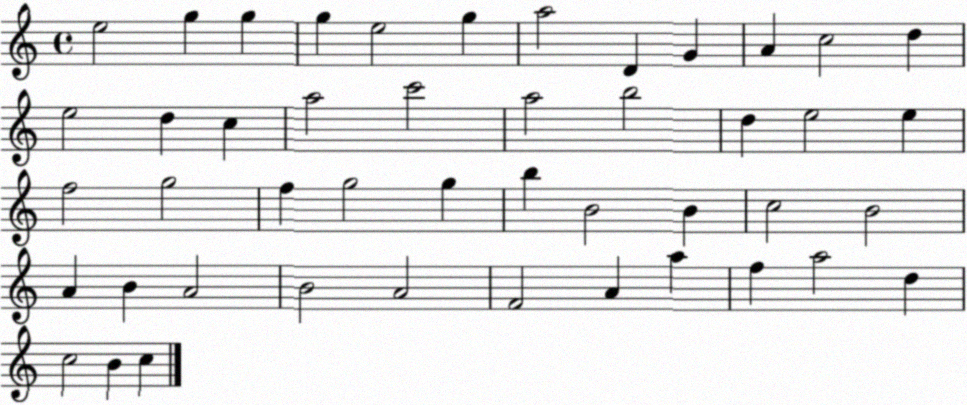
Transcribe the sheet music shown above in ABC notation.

X:1
T:
M:C
L:1/8
K:C
e4 g2 g2 | g2 e4 g2 | a4 D2 G2 | A2 c4 d2 |
e4 d2 c2 | a4 c'4 | a4 b4 | d2 e4 e2 |
f4 g4 | f2 g4 g2 | b2 B4 B2 | c4 B4 |
A2 B2 A4 | B4 A4 | F4 A2 a2 | f2 a4 d2 |
c4 B2 c2 |]